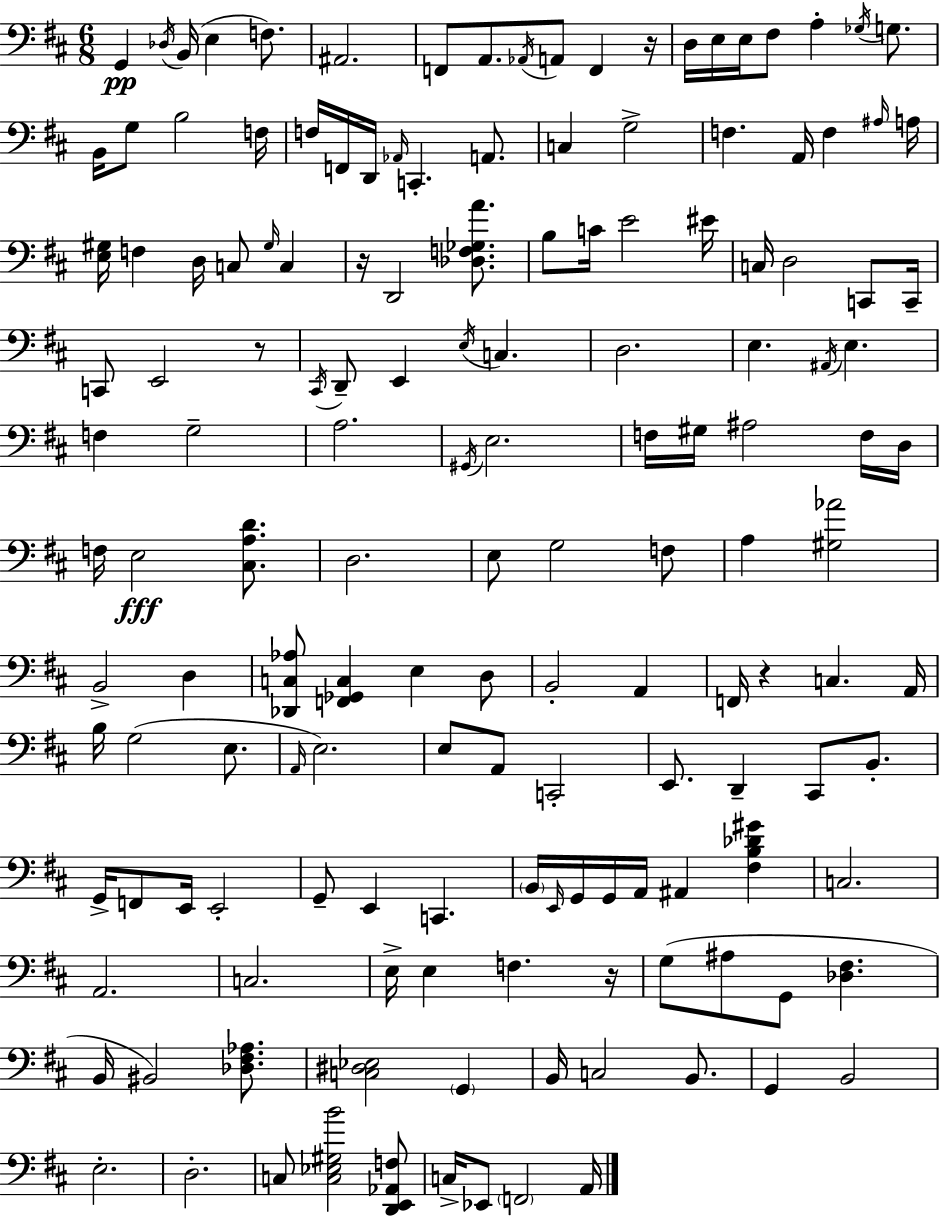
{
  \clef bass
  \numericTimeSignature
  \time 6/8
  \key d \major
  g,4\pp \acciaccatura { des16 } b,16( e4 f8.) | ais,2. | f,8 a,8. \acciaccatura { aes,16 } a,8 f,4 r16 | d16 e16 e16 fis8 a4-. \acciaccatura { ges16 } g8. | \break b,16 g8 b2 f16 | f16 f,16 d,16 \grace { aes,16 } c,4.-. a,8. | c4 g2-> | f4. a,16 f4 \grace { ais16 } a16 | \break <e gis>16 f4 d16 c8 \grace { gis16 } c4 | r16 d,2 <des f ges a'>8. | b8 c'16 e'2 eis'16 | c16 d2 c,8 c,16-- | \break c,8 e,2 r8 | \acciaccatura { cis,16 } d,8-- e,4 \acciaccatura { e16 } c4. | d2. | e4. \acciaccatura { ais,16 } e4. | \break f4 g2-- | a2. | \acciaccatura { gis,16 } e2. | f16 gis16 ais2 f16 d16 | \break f16 e2\fff <cis a d'>8. | d2. | e8 g2 f8 | a4 <gis aes'>2 | \break b,2-> d4 | <des, c aes>8 <f, ges, c>4 e4 d8 | b,2-. a,4 | f,16 r4 c4. a,16 | \break b16 g2( e8. | \grace { a,16 }) e2. | e8 a,8 c,2-. | e,8. d,4-- cis,8 b,8.-. | \break g,16-> f,8 e,16 e,2-. | g,8-- e,4 c,4. | \parenthesize b,16 \grace { e,16 } g,16 g,16 a,16 ais,4 <fis b des' gis'>4 | c2. | \break a,2. | c2. | e16-> e4 f4. r16 | g8( ais8 g,8 <des fis>4. | \break b,16 bis,2) <des fis aes>8. | <c dis ees>2 \parenthesize g,4 | b,16 c2 b,8. | g,4 b,2 | \break e2.-. | d2.-. | c8 <c ees gis b'>2 <d, e, aes, f>8 | c16-> ees,8 \parenthesize f,2 a,16 | \break \bar "|."
}